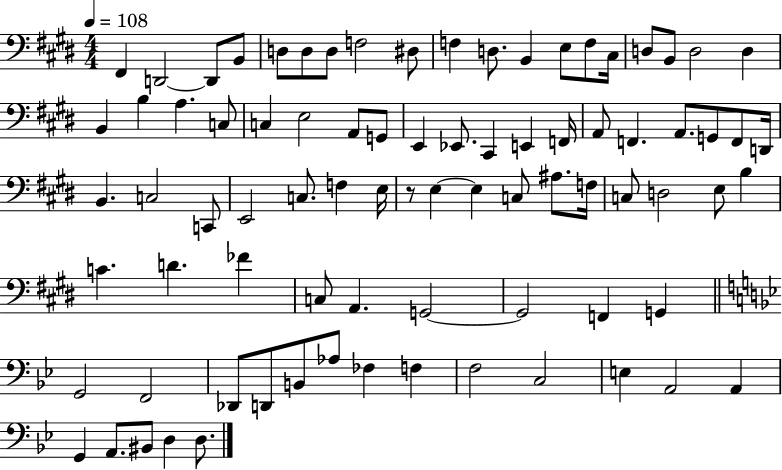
{
  \clef bass
  \numericTimeSignature
  \time 4/4
  \key e \major
  \tempo 4 = 108
  fis,4 d,2~ d,8 b,8 | d8 d8 d8 f2 dis8 | f4 d8. b,4 e8 f8 cis16 | d8 b,8 d2 d4 | \break b,4 b4 a4. c8 | c4 e2 a,8 g,8 | e,4 ees,8. cis,4 e,4 f,16 | a,8 f,4. a,8. g,8 f,8 d,16 | \break b,4. c2 c,8 | e,2 c8. f4 e16 | r8 e4~ e4 c8 ais8. f16 | c8 d2 e8 b4 | \break c'4. d'4. fes'4 | c8 a,4. g,2~ | g,2 f,4 g,4 | \bar "||" \break \key g \minor g,2 f,2 | des,8 d,8 b,8 aes8 fes4 f4 | f2 c2 | e4 a,2 a,4 | \break g,4 a,8. bis,8 d4 d8. | \bar "|."
}